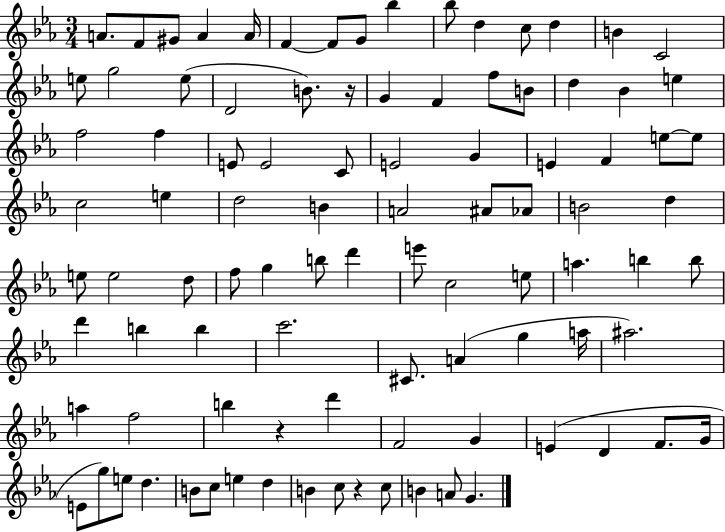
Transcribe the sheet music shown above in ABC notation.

X:1
T:
M:3/4
L:1/8
K:Eb
=A3/2 F ^G =A2 =A/2 | F2- F G b2 | b d2 c d2 | =B2 C4 |
=e g4 (=e | D4 =B3/2) z/2 | G2 F2 f =B | d2 B2 =e2 |
f4 f2 | =E =E4 C | =E4 G2 | =E2 F2 =e- =e |
c4 =e2 | d4 =B2 | =A4 ^A _A | =B4 d2 |
=e =e4 d | f g2 =b d'2 | =e' c4 =e | =a3 =b2 =b |
d'2 =b2 =b2 | c'6 | ^C3/2 (=A2 g2 =a/2 | ^a6) |
=a2 f4 | =b2 z2 d'2 | F4 G2 | (=E2 D2 F3/2 G/2 |
=E g) =e d3 | =B c =e2 d2 | =B2 c z2 c | =B2 =A G3 |]